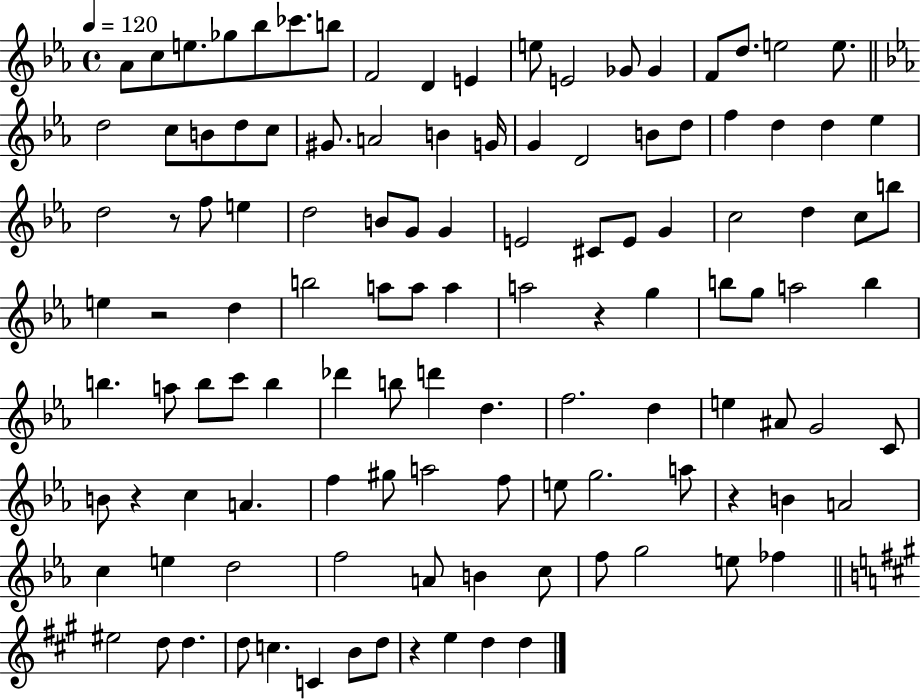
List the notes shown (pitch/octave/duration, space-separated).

Ab4/e C5/e E5/e. Gb5/e Bb5/e Cb6/e. B5/e F4/h D4/q E4/q E5/e E4/h Gb4/e Gb4/q F4/e D5/e. E5/h E5/e. D5/h C5/e B4/e D5/e C5/e G#4/e. A4/h B4/q G4/s G4/q D4/h B4/e D5/e F5/q D5/q D5/q Eb5/q D5/h R/e F5/e E5/q D5/h B4/e G4/e G4/q E4/h C#4/e E4/e G4/q C5/h D5/q C5/e B5/e E5/q R/h D5/q B5/h A5/e A5/e A5/q A5/h R/q G5/q B5/e G5/e A5/h B5/q B5/q. A5/e B5/e C6/e B5/q Db6/q B5/e D6/q D5/q. F5/h. D5/q E5/q A#4/e G4/h C4/e B4/e R/q C5/q A4/q. F5/q G#5/e A5/h F5/e E5/e G5/h. A5/e R/q B4/q A4/h C5/q E5/q D5/h F5/h A4/e B4/q C5/e F5/e G5/h E5/e Fb5/q E#5/h D5/e D5/q. D5/e C5/q. C4/q B4/e D5/e R/q E5/q D5/q D5/q